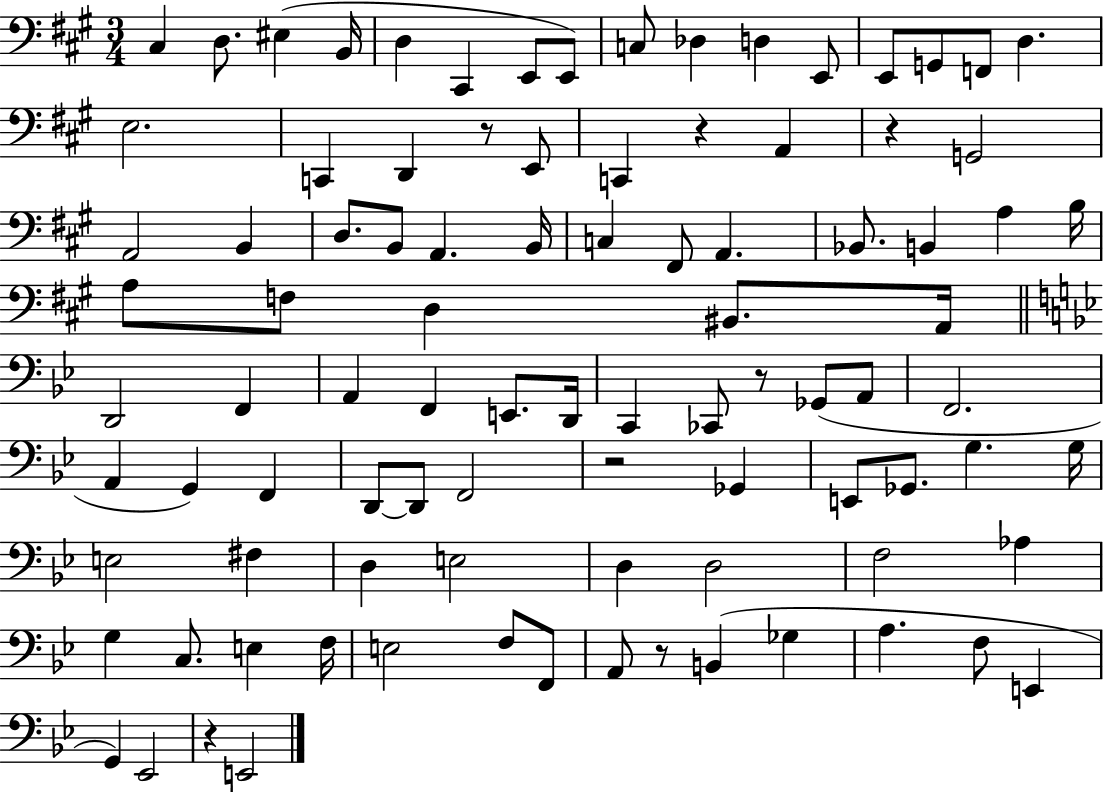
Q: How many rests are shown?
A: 7